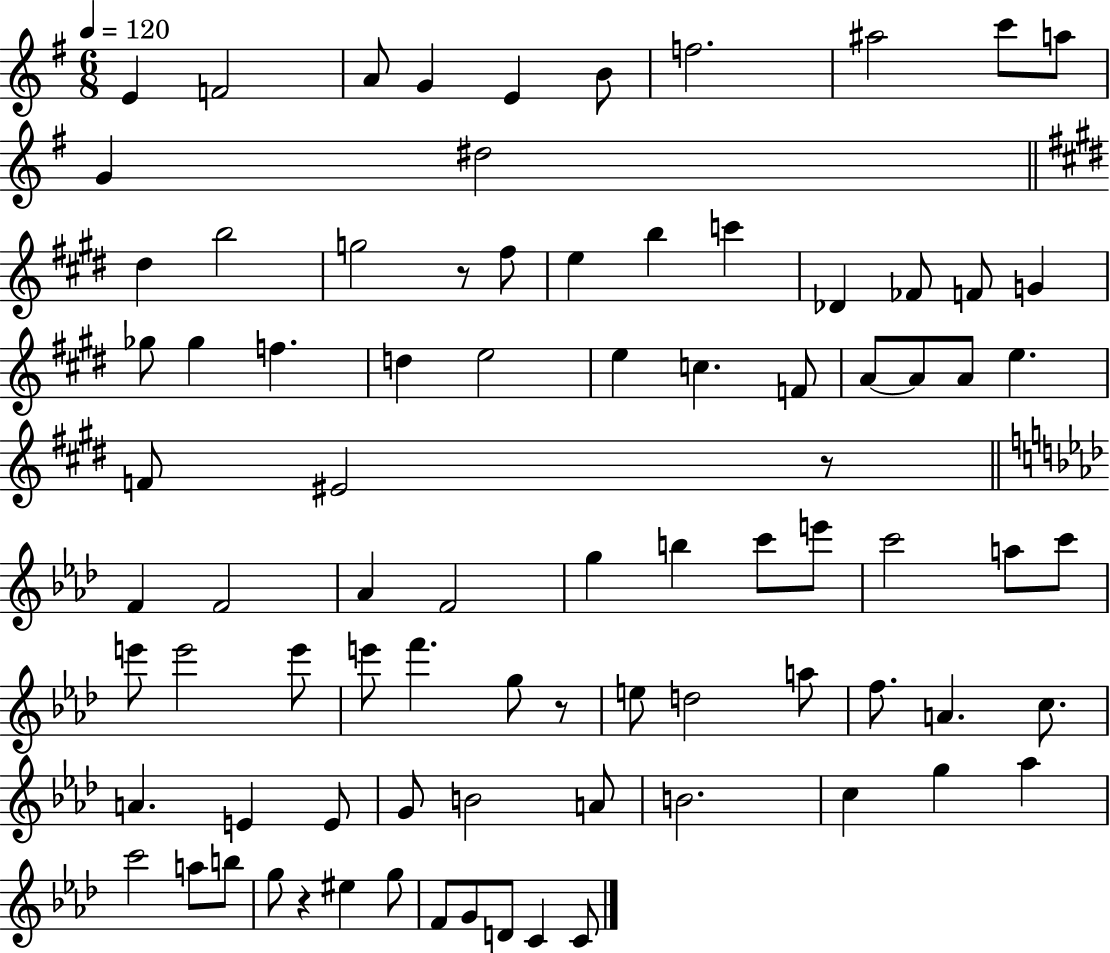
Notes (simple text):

E4/q F4/h A4/e G4/q E4/q B4/e F5/h. A#5/h C6/e A5/e G4/q D#5/h D#5/q B5/h G5/h R/e F#5/e E5/q B5/q C6/q Db4/q Fb4/e F4/e G4/q Gb5/e Gb5/q F5/q. D5/q E5/h E5/q C5/q. F4/e A4/e A4/e A4/e E5/q. F4/e E#4/h R/e F4/q F4/h Ab4/q F4/h G5/q B5/q C6/e E6/e C6/h A5/e C6/e E6/e E6/h E6/e E6/e F6/q. G5/e R/e E5/e D5/h A5/e F5/e. A4/q. C5/e. A4/q. E4/q E4/e G4/e B4/h A4/e B4/h. C5/q G5/q Ab5/q C6/h A5/e B5/e G5/e R/q E#5/q G5/e F4/e G4/e D4/e C4/q C4/e